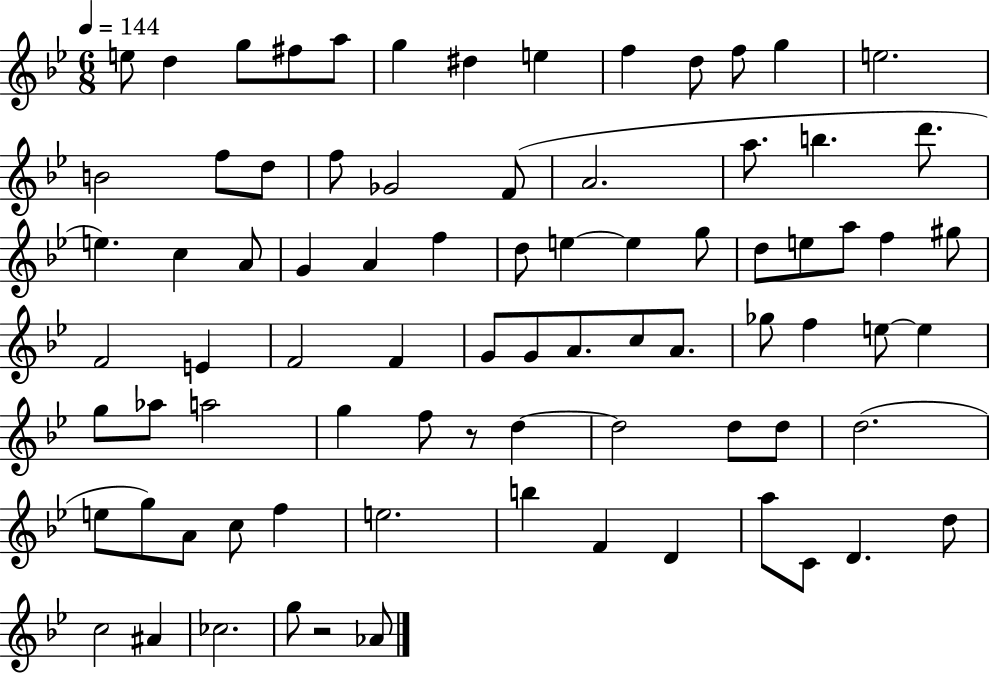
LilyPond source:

{
  \clef treble
  \numericTimeSignature
  \time 6/8
  \key bes \major
  \tempo 4 = 144
  e''8 d''4 g''8 fis''8 a''8 | g''4 dis''4 e''4 | f''4 d''8 f''8 g''4 | e''2. | \break b'2 f''8 d''8 | f''8 ges'2 f'8( | a'2. | a''8. b''4. d'''8. | \break e''4.) c''4 a'8 | g'4 a'4 f''4 | d''8 e''4~ e''4 g''8 | d''8 e''8 a''8 f''4 gis''8 | \break f'2 e'4 | f'2 f'4 | g'8 g'8 a'8. c''8 a'8. | ges''8 f''4 e''8~ e''4 | \break g''8 aes''8 a''2 | g''4 f''8 r8 d''4~ | d''2 d''8 d''8 | d''2.( | \break e''8 g''8) a'8 c''8 f''4 | e''2. | b''4 f'4 d'4 | a''8 c'8 d'4. d''8 | \break c''2 ais'4 | ces''2. | g''8 r2 aes'8 | \bar "|."
}